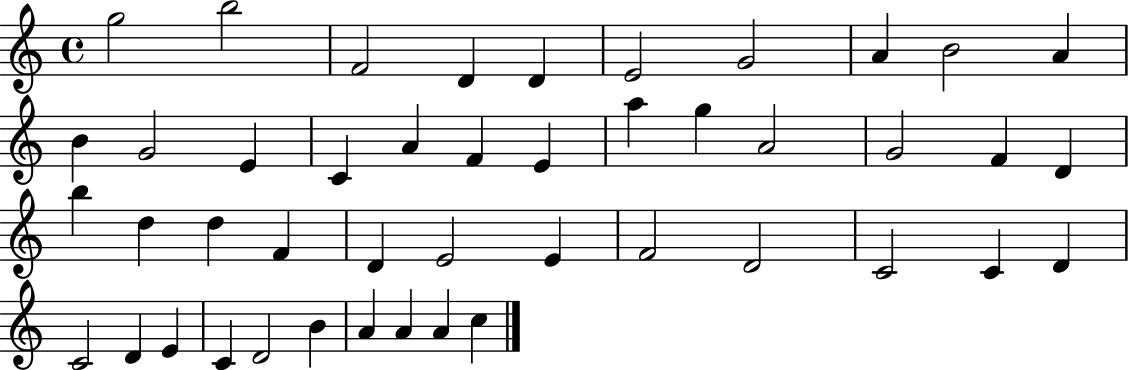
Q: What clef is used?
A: treble